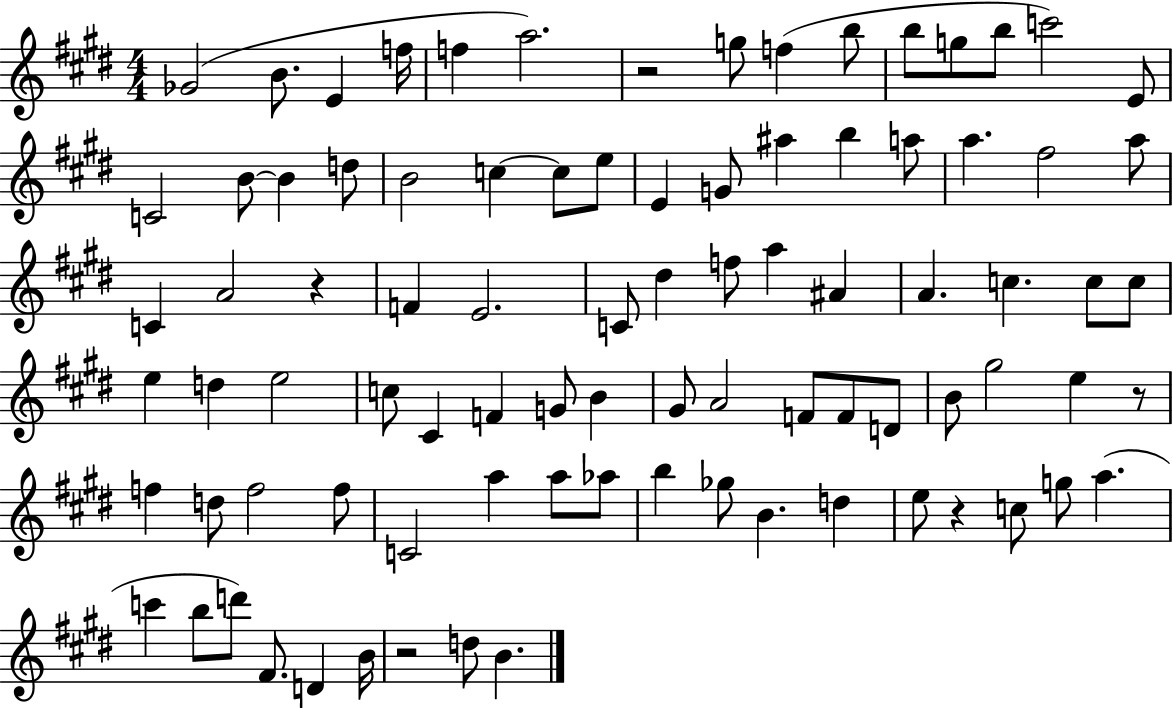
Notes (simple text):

Gb4/h B4/e. E4/q F5/s F5/q A5/h. R/h G5/e F5/q B5/e B5/e G5/e B5/e C6/h E4/e C4/h B4/e B4/q D5/e B4/h C5/q C5/e E5/e E4/q G4/e A#5/q B5/q A5/e A5/q. F#5/h A5/e C4/q A4/h R/q F4/q E4/h. C4/e D#5/q F5/e A5/q A#4/q A4/q. C5/q. C5/e C5/e E5/q D5/q E5/h C5/e C#4/q F4/q G4/e B4/q G#4/e A4/h F4/e F4/e D4/e B4/e G#5/h E5/q R/e F5/q D5/e F5/h F5/e C4/h A5/q A5/e Ab5/e B5/q Gb5/e B4/q. D5/q E5/e R/q C5/e G5/e A5/q. C6/q B5/e D6/e F#4/e. D4/q B4/s R/h D5/e B4/q.